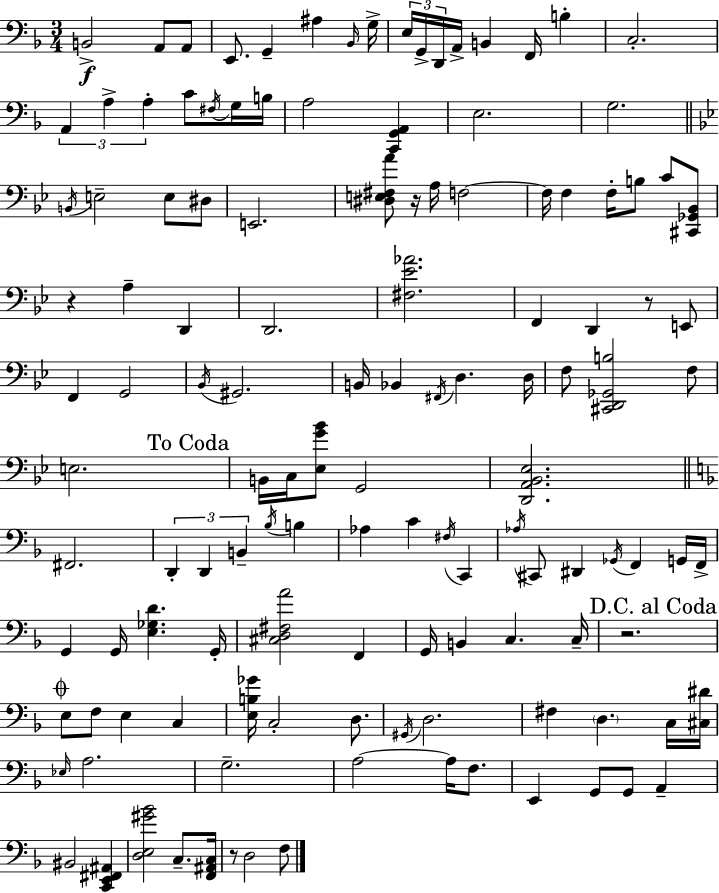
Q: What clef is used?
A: bass